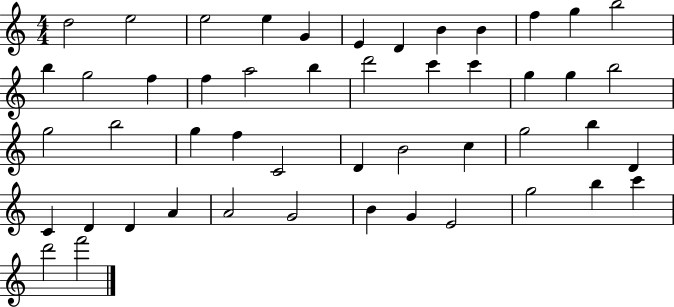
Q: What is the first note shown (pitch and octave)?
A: D5